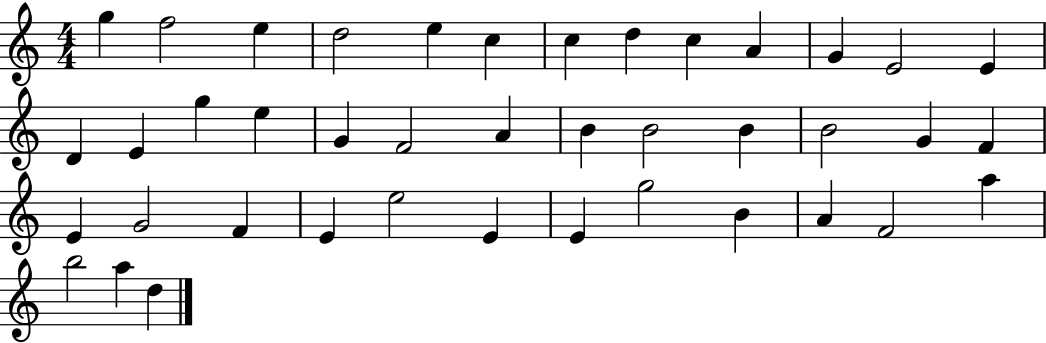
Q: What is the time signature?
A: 4/4